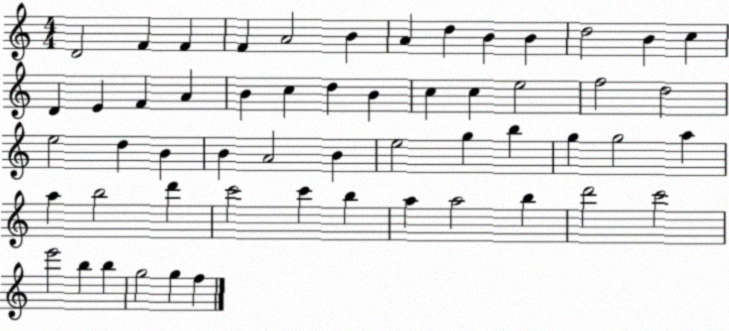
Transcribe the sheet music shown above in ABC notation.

X:1
T:
M:4/4
L:1/8
K:C
D4 F2 F2 | F2 A4 B2 | A2 d2 B2 B2 | d4 B2 c2 |
D2 E2 F2 A2 | B2 c2 d2 B2 | c2 c2 e4 | f4 d4 |
e4 d2 B2 | B2 A4 B2 | e4 g2 b2 | g2 g4 a2 |
a2 b4 d'2 | c'4 c'2 b2 | a2 a4 b2 | d'4 c'4 |
e'4 b2 b2 | g4 g2 f2 |]